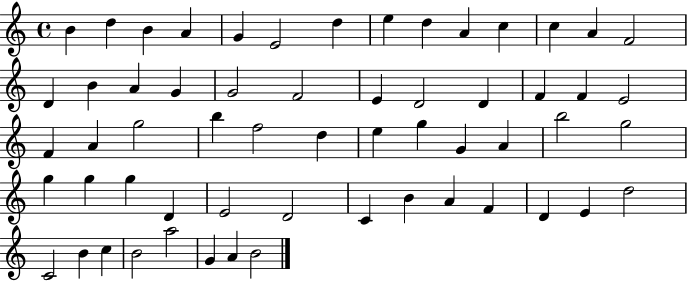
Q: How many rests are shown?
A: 0